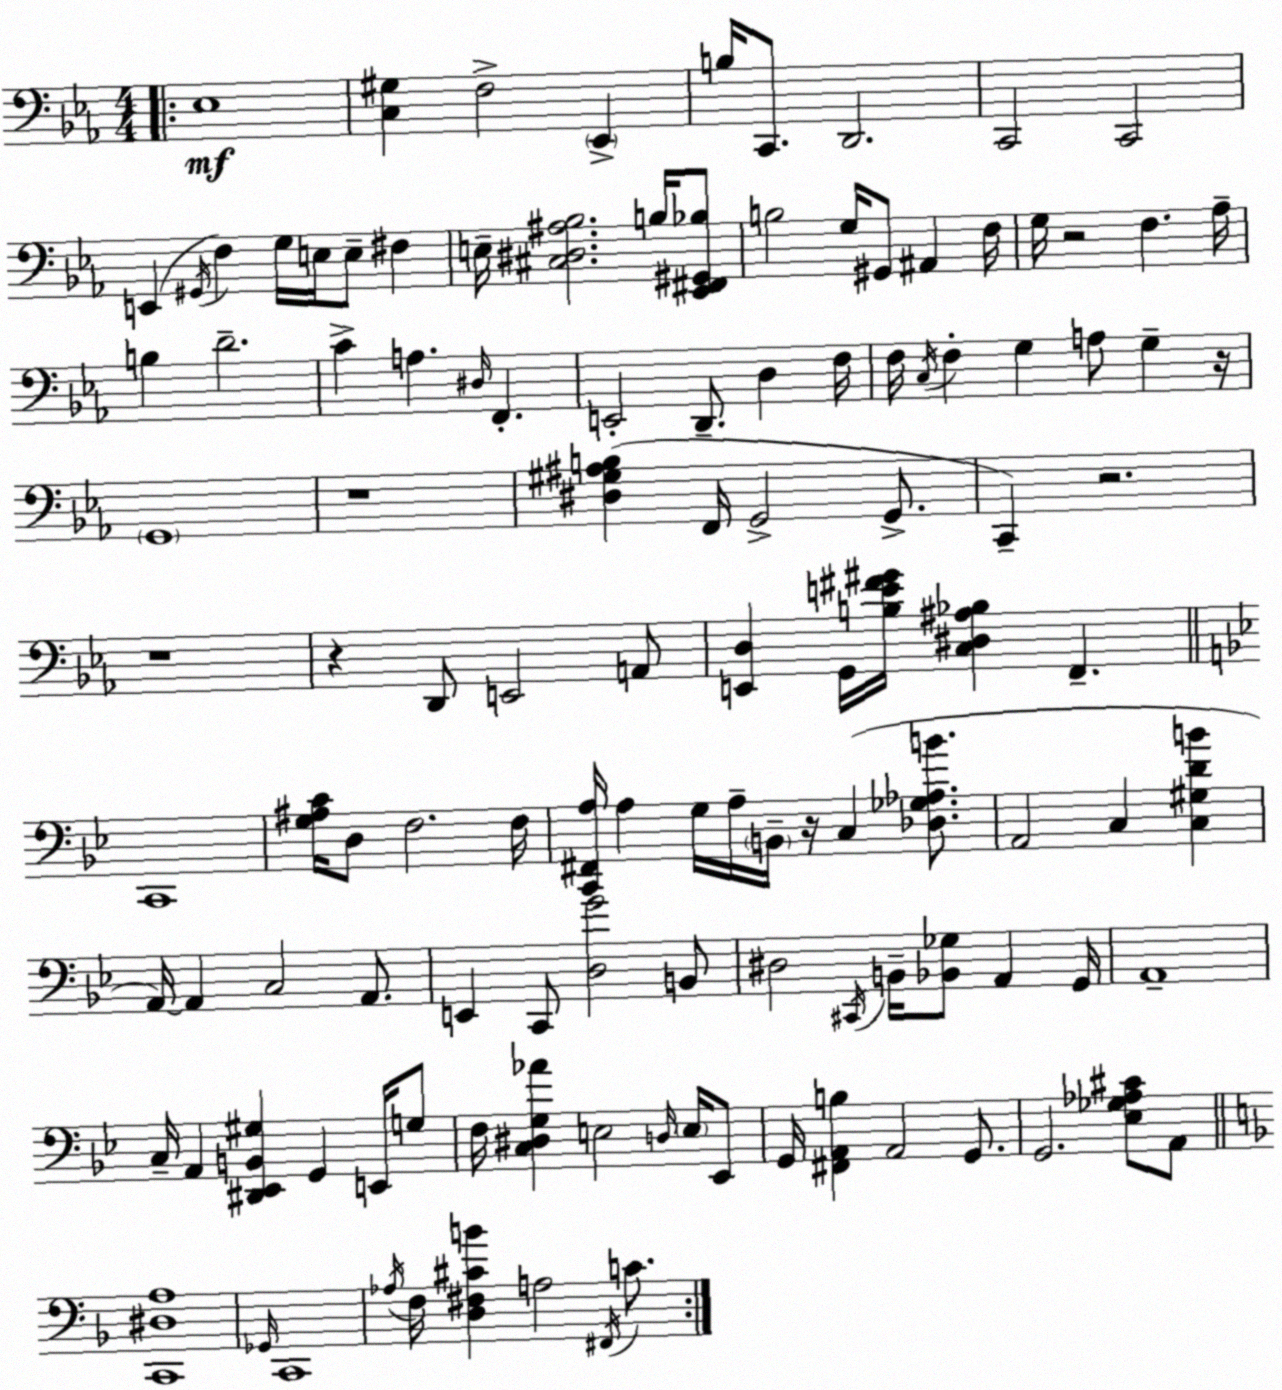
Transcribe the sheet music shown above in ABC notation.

X:1
T:
M:4/4
L:1/8
K:Eb clef=bass
|: !mf!E,8 | [C,^G,]2 !accent!F,4 !accent!E,,2 | =B,/2 C,,3/2 D,,6 | C,,4 C,,4 |
(=E,,2 {/^G,,/2} F,2) =G,/2 =E,/2 !tenuto!=E, ^F,2 | !tenuto!=E,/2 [^C,^D,^A,B,]6 =B,/2 [_E,,^F,,^G,,_B,] | =B,4 G,/2 ^G,, ^A,,2 F,/2 | G,/2 z4 F,3 !tenuto!A,/2 |
=B,2 !tenuto!D6 | !accent!C2 =A,3 {^D,/2} .F,,3 | .=E,,4 !tenuto!D,,3/2 D,2 F,/2 | F,/2 {/C,/2} .F,2 G,2 =A, !tenuto!G,2 z/2 |
G,,8 | z8 | ([^D,^G,^A,=B,]2 F,,/2 !accent!=G,,4 !accent!=G,,3/2 | !tenuto!C,,2) z6 |
z8 | z2 D,, =E,,4 =A,, | [=E,,D,]2 G,,/2 [=B,=E^F^G]/2 [C,^D,^A,_B,]2 !tenuto!=F,,3 ||
K:Bb clef=bass
C,,8 | [G,^A,C]/2 D, F,6 F,/2 | [C,,^F,,A,]/2 A,2 G,/2 !tenuto!A,/2 !tenuto!=B,,/2 z/2 (C,2 [_D,_G,_A,=B]3/2 | A,,4 C,2 [C,^G,D=B]2 |
A,,/2-) A,,2 C,4 A,,3/2 | =E,,2 C,, [D,G]4 =B,, | ^D,4 {/^C,,/2} !tenuto!=B,,/2 [_B,,_G,] A,,2 =G,,/2 | !tenuto!A,,8 |
!tenuto!C,/2 A,,2 [^D,,E,,=B,,^G,]2 =G,,2 =E,,/2 =G, | F,/2 [C,^D,G,_A]2 =E,4 {=D,/2} =E,/2 _E,, | G,,/2 [^F,,A,,=B,]2 A,,4 G,,3/2 | G,,6 [E,_G,_A,^C] =A,, ||
K:F clef=bass
[C,,^D,A,]8 | {_G,,/2} C,,8 | {/_A,/2} F,/2 [D,^F,^C=B]2 =A,4 {/^F,,/2} =C3/2 :|